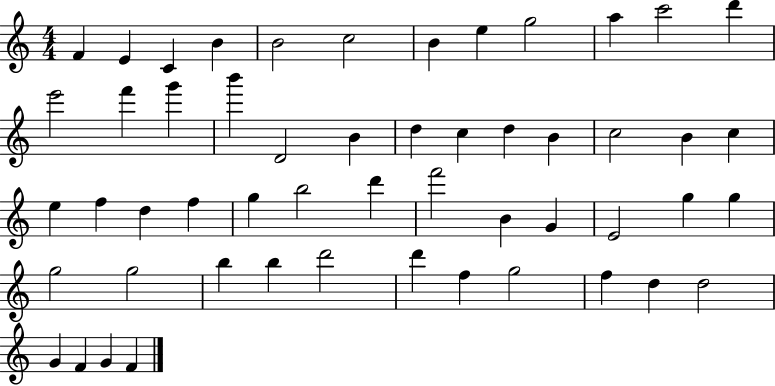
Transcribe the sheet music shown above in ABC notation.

X:1
T:
M:4/4
L:1/8
K:C
F2 E2 C2 B2 | B4 c4 | B2 e2 g4 | a2 c'4 d'2 |
e'4 f'2 g'2 | b'2 D4 B2 | d2 c2 d2 B2 | c4 B2 c2 |
e2 f2 d2 f2 | g2 b4 d'2 | f'4 B2 G2 | E4 g2 g2 |
g4 g4 | b2 b2 d'4 | d'2 f2 g4 | f2 d2 d4 |
G2 F2 G2 F2 |]